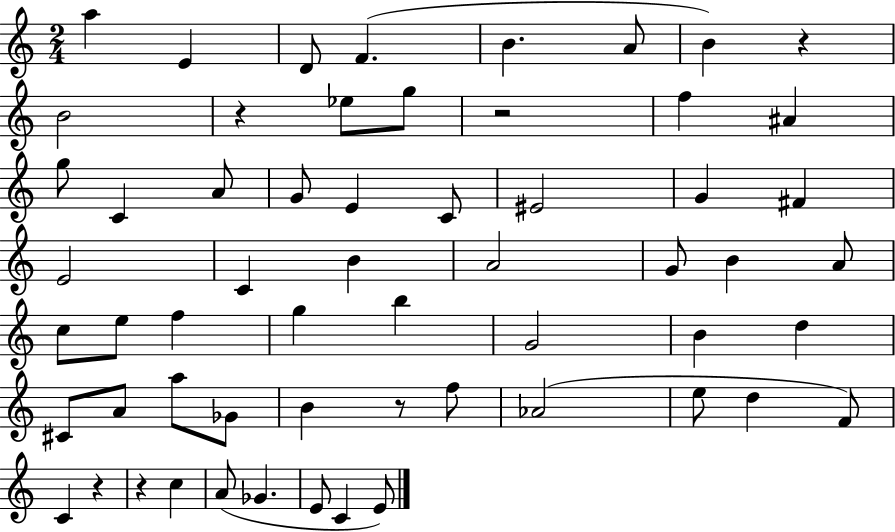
{
  \clef treble
  \numericTimeSignature
  \time 2/4
  \key c \major
  a''4 e'4 | d'8 f'4.( | b'4. a'8 | b'4) r4 | \break b'2 | r4 ees''8 g''8 | r2 | f''4 ais'4 | \break g''8 c'4 a'8 | g'8 e'4 c'8 | eis'2 | g'4 fis'4 | \break e'2 | c'4 b'4 | a'2 | g'8 b'4 a'8 | \break c''8 e''8 f''4 | g''4 b''4 | g'2 | b'4 d''4 | \break cis'8 a'8 a''8 ges'8 | b'4 r8 f''8 | aes'2( | e''8 d''4 f'8) | \break c'4 r4 | r4 c''4 | a'8( ges'4. | e'8 c'4 e'8) | \break \bar "|."
}